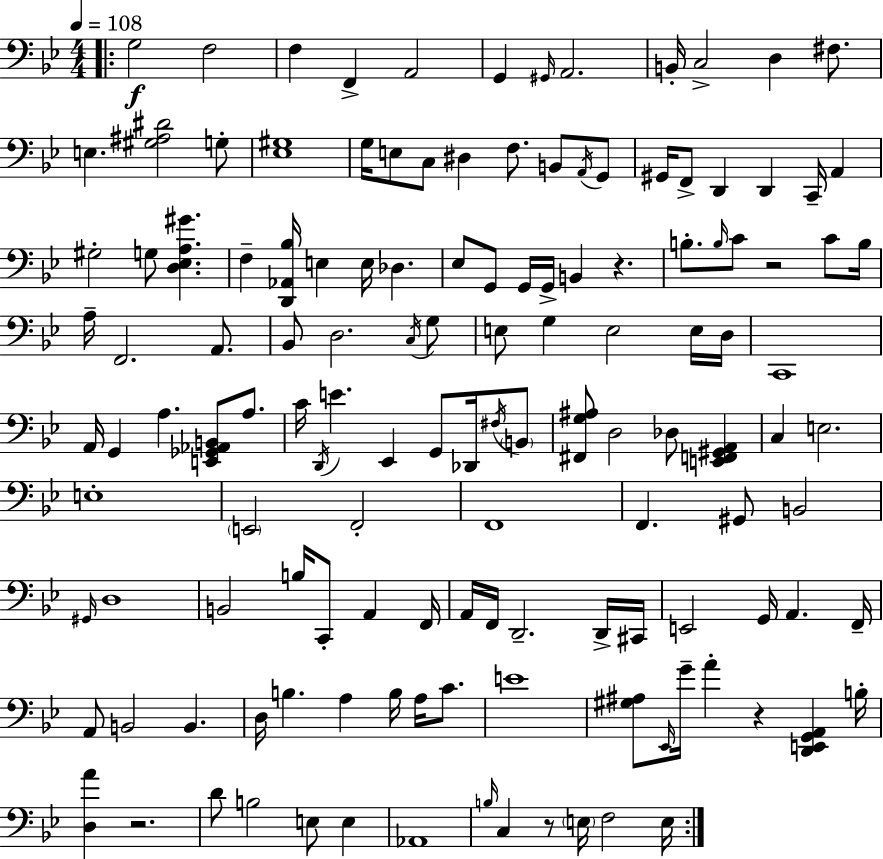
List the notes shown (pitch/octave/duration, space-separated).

G3/h F3/h F3/q F2/q A2/h G2/q {G#2/s} A2/h. B2/s C3/h D3/q F#3/e. E3/q. [G#3,A#3,D#4]/h G3/e [Eb3,G#3]/w G3/s E3/e C3/e D#3/q F3/e. B2/e {A2/s} G2/e G#2/s F2/e D2/q D2/q C2/s A2/q G#3/h G3/e [D3,Eb3,A3,G#4]/q. F3/q [D2,Ab2,Bb3]/s E3/q E3/s Db3/q. Eb3/e G2/e G2/s G2/s B2/q R/q. B3/e. {B3/s} C4/e R/h C4/e B3/s A3/s F2/h. A2/e. Bb2/e D3/h. {C3/s} G3/e E3/e G3/q E3/h E3/s D3/s C2/w A2/s G2/q A3/q. [E2,Gb2,Ab2,B2]/e A3/e. C4/s {D2/s} E4/q. Eb2/q G2/e Db2/s {F#3/s} B2/e [F#2,G3,A#3]/e D3/h Db3/e [E2,F2,G#2,A2]/q C3/q E3/h. E3/w E2/h F2/h F2/w F2/q. G#2/e B2/h {G#2/s} D3/w B2/h B3/s C2/e A2/q F2/s A2/s F2/s D2/h. D2/s C#2/s E2/h G2/s A2/q. F2/s A2/e B2/h B2/q. D3/s B3/q. A3/q B3/s A3/s C4/e. E4/w [G#3,A#3]/e {Eb2/s} G4/s A4/q R/q [D2,E2,G2,A2]/q B3/s [D3,A4]/q R/h. D4/e B3/h E3/e E3/q Ab2/w {B3/s} C3/q R/e E3/s F3/h E3/s